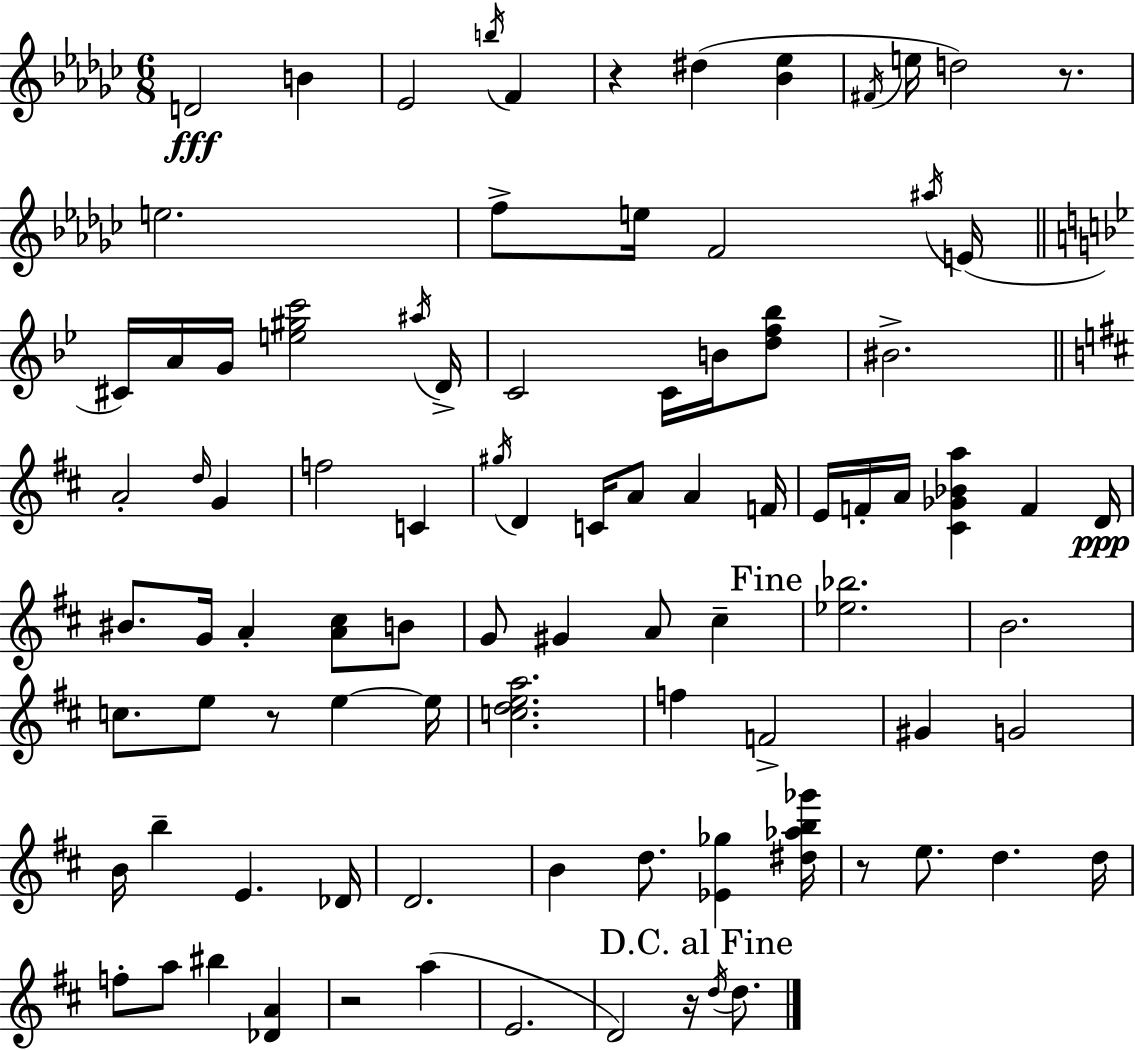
{
  \clef treble
  \numericTimeSignature
  \time 6/8
  \key ees \minor
  d'2\fff b'4 | ees'2 \acciaccatura { b''16 } f'4 | r4 dis''4( <bes' ees''>4 | \acciaccatura { fis'16 } e''16 d''2) r8. | \break e''2. | f''8-> e''16 f'2 \acciaccatura { ais''16 }( e'16 | \bar "||" \break \key bes \major cis'16) a'16 g'16 <e'' gis'' c'''>2 \acciaccatura { ais''16 } d'16-> | c'2 c'16 b'16 <d'' f'' bes''>8 | bis'2.-> | \bar "||" \break \key b \minor a'2-. \grace { d''16 } g'4 | f''2 c'4 | \acciaccatura { gis''16 } d'4 c'16 a'8 a'4 f'16 | e'16 f'16-. a'16 <cis' ges' bes' a''>4 f'4 d'16\ppp | \break bis'8. g'16 a'4-. <a' cis''>8 b'8 | g'8 gis'4 a'8 cis''4-- | \once \override Score.RehearsalMark.break-visibility = #begin-of-line-invisible \once \override Score.RehearsalMark.self-alignment-X = #RIGHT \mark "Fine" <ees'' bes''>2. | b'2. | \break c''8. e''8 r8 e''4~ e''16 | <c'' d'' e'' a''>2. | f''4 f'2-> | gis'4 g'2 | \break b'16 b''4-- e'4. des'16 | d'2. | b'4 d''8. <ees' ges''>4 <dis'' aes'' b'' ges'''>16 | r8 e''8. d''4. d''16 | \break f''8-. a''8 bis''4 <des' a'>4 | r2 a''4( | e'2. | d'2) r16 \acciaccatura { d''16 } d''8. | \break \once \override Score.RehearsalMark.break-visibility = #begin-of-line-invisible \once \override Score.RehearsalMark.self-alignment-X = #RIGHT \mark "D.C. al Fine" \bar "|."
}